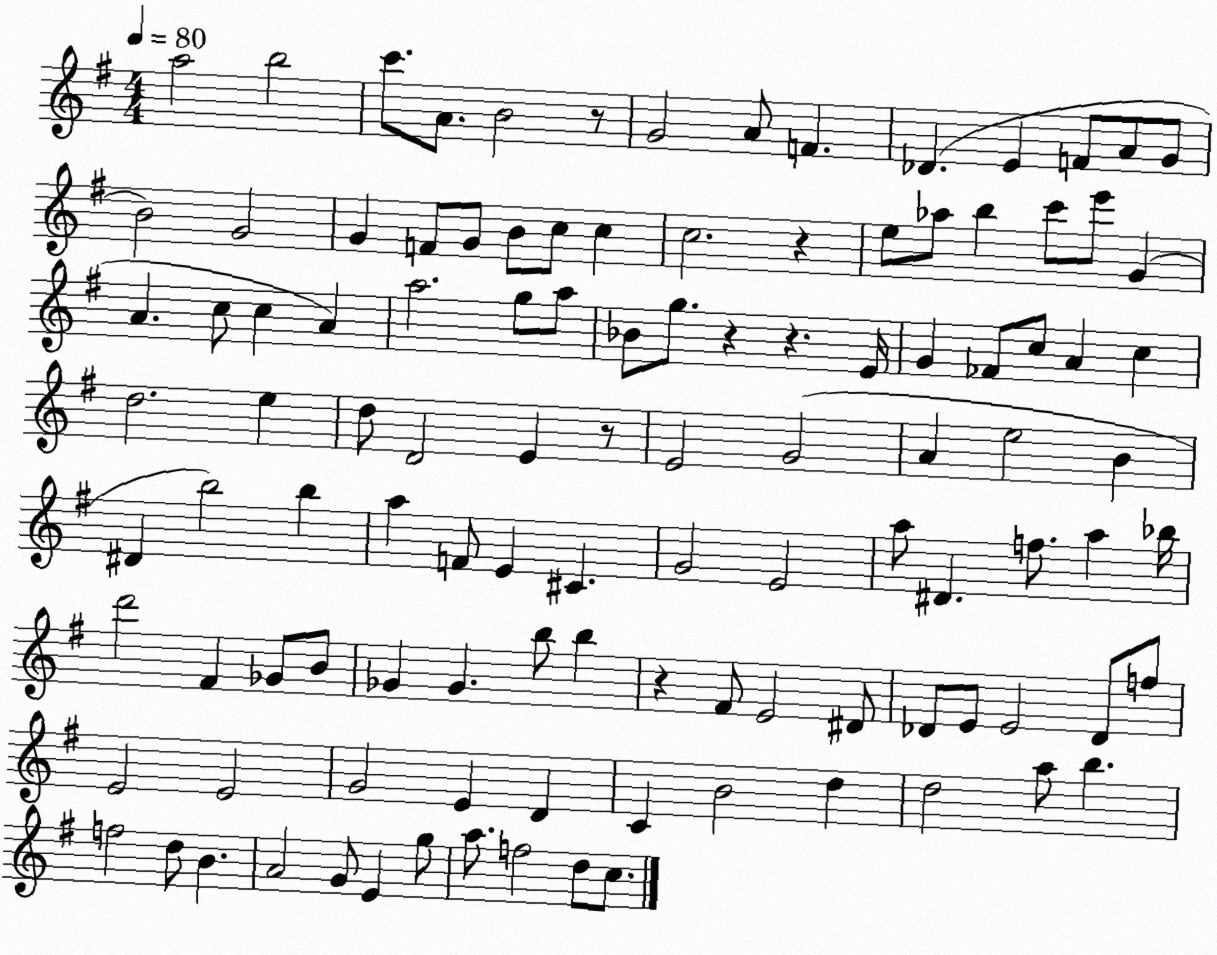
X:1
T:
M:4/4
L:1/8
Q:1/4=80
K:G
a4 b4 | c'3/2 A3/2 B4 z | G4 A =F3 | (_D3 E2 =F A G |
B4) G4 | G2 =F G B c c2 | c6 z2 | e _a b2 c' e' (G2 |
A3 c c2 A2) | a6 g a | _B g3/2 z2 z3 E/2 | G2 _F c A2 c2 |
d6 e2 | d D4 E2 z | E4 (G4 | A2 e4 B2 |
^D2 b4) b2 | a2 =F E2 ^C3 | G4 E4 | a ^D3 =f3/2 a2 _b/2 |
d'4 F2 _G B | _G2 _G3 b b2 | z2 F E4 ^D | _D E E4 _D =f |
E4 E4 | G4 E2 D2 | C2 B4 d2 | d4 a b3 |
=f4 d B3 | A4 G E2 g | a3/2 =f4 d c3/2 |]